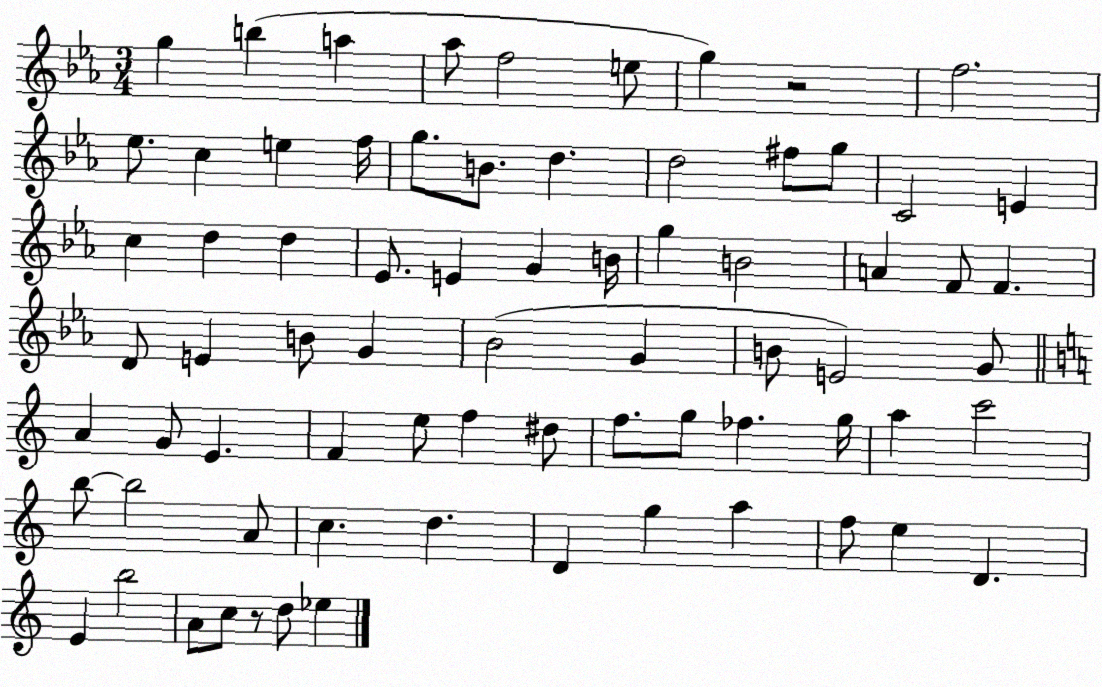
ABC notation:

X:1
T:
M:3/4
L:1/8
K:Eb
g2 (=b2 =a2 | a f4 =e | g2) z4 | f6 |
e3/2 c2 =e2 f/2 | g3/2 =B3/2 d3 | d4 ^f g | C4 =E2 |
c2 d2 d2 | E3/2 =E2 G2 =B/2 | g2 =B4 | =A2 F F3 |
D =E2 =B G2 | (B4 G2 | =B =E4) G ||
K:C
A2 G E3 | F2 e f2 ^d | f3/2 g _f3 g/2 | a2 c'4 |
b- b4 A | c3 d3 | D2 g2 a2 | f e2 D3 |
E2 b4 | A c z d _e2 |]